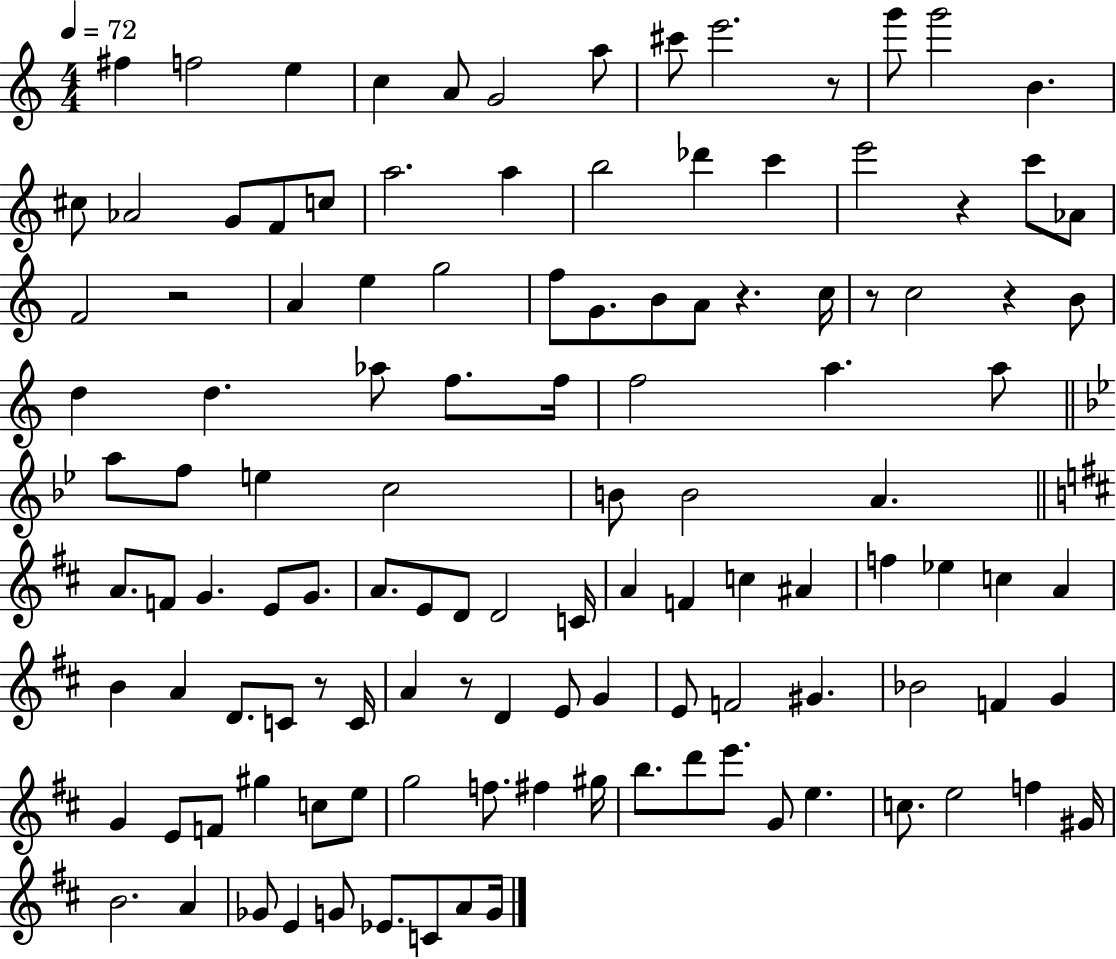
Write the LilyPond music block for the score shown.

{
  \clef treble
  \numericTimeSignature
  \time 4/4
  \key c \major
  \tempo 4 = 72
  fis''4 f''2 e''4 | c''4 a'8 g'2 a''8 | cis'''8 e'''2. r8 | g'''8 g'''2 b'4. | \break cis''8 aes'2 g'8 f'8 c''8 | a''2. a''4 | b''2 des'''4 c'''4 | e'''2 r4 c'''8 aes'8 | \break f'2 r2 | a'4 e''4 g''2 | f''8 g'8. b'8 a'8 r4. c''16 | r8 c''2 r4 b'8 | \break d''4 d''4. aes''8 f''8. f''16 | f''2 a''4. a''8 | \bar "||" \break \key bes \major a''8 f''8 e''4 c''2 | b'8 b'2 a'4. | \bar "||" \break \key d \major a'8. f'8 g'4. e'8 g'8. | a'8. e'8 d'8 d'2 c'16 | a'4 f'4 c''4 ais'4 | f''4 ees''4 c''4 a'4 | \break b'4 a'4 d'8. c'8 r8 c'16 | a'4 r8 d'4 e'8 g'4 | e'8 f'2 gis'4. | bes'2 f'4 g'4 | \break g'4 e'8 f'8 gis''4 c''8 e''8 | g''2 f''8. fis''4 gis''16 | b''8. d'''8 e'''8. g'8 e''4. | c''8. e''2 f''4 gis'16 | \break b'2. a'4 | ges'8 e'4 g'8 ees'8. c'8 a'8 g'16 | \bar "|."
}